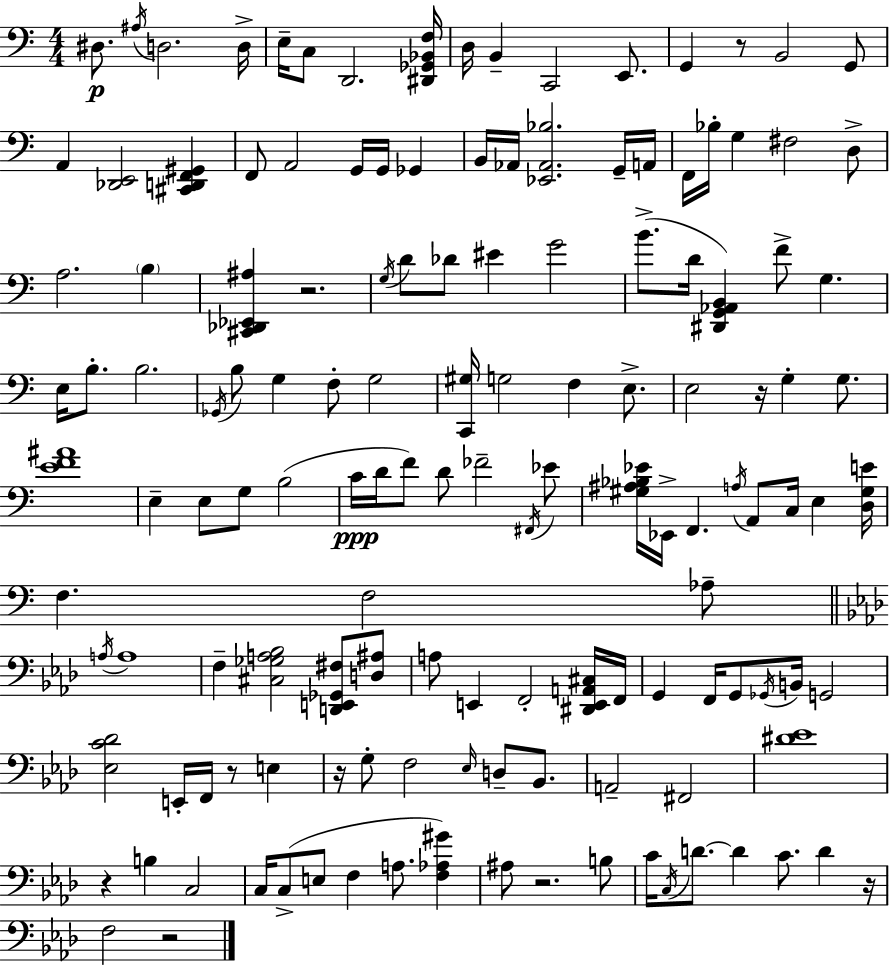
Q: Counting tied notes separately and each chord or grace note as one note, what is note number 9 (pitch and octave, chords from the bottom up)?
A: D3